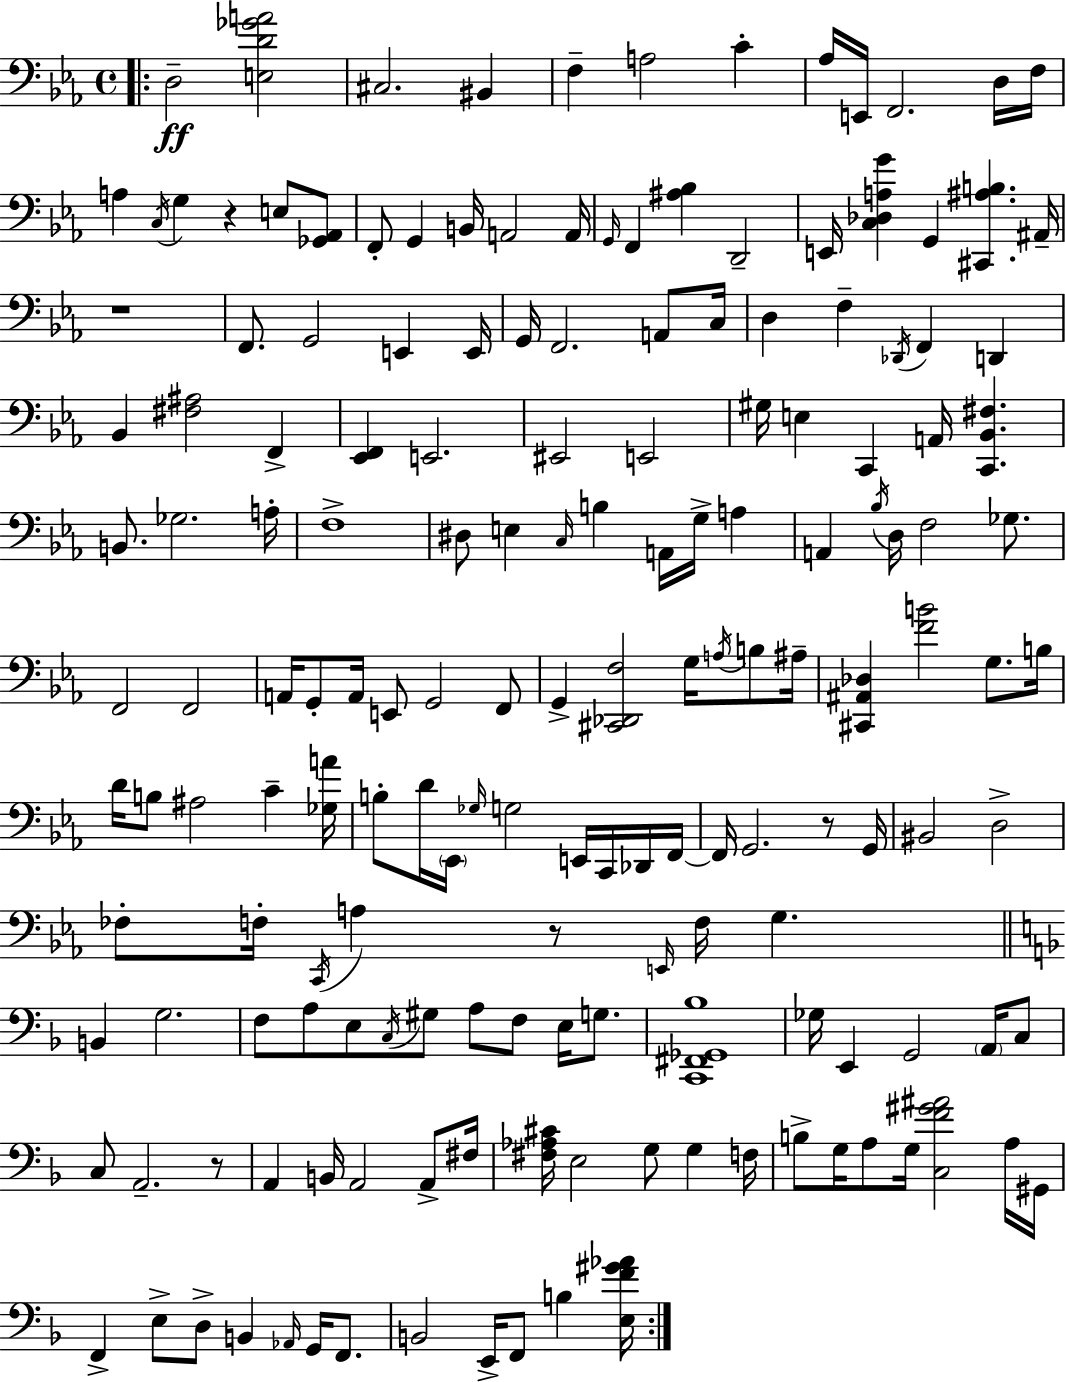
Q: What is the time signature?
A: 4/4